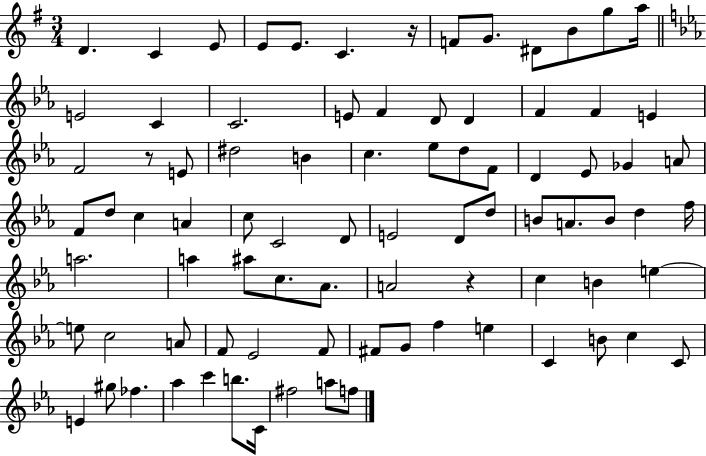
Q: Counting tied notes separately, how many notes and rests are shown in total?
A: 85